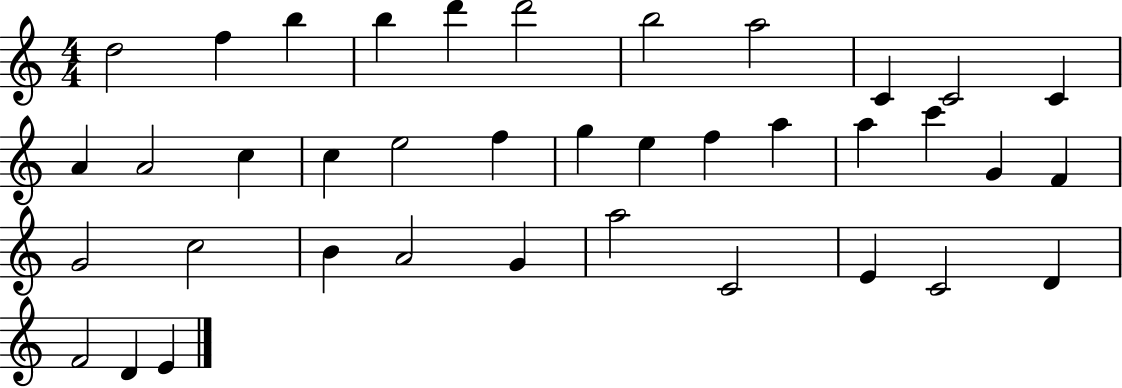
D5/h F5/q B5/q B5/q D6/q D6/h B5/h A5/h C4/q C4/h C4/q A4/q A4/h C5/q C5/q E5/h F5/q G5/q E5/q F5/q A5/q A5/q C6/q G4/q F4/q G4/h C5/h B4/q A4/h G4/q A5/h C4/h E4/q C4/h D4/q F4/h D4/q E4/q